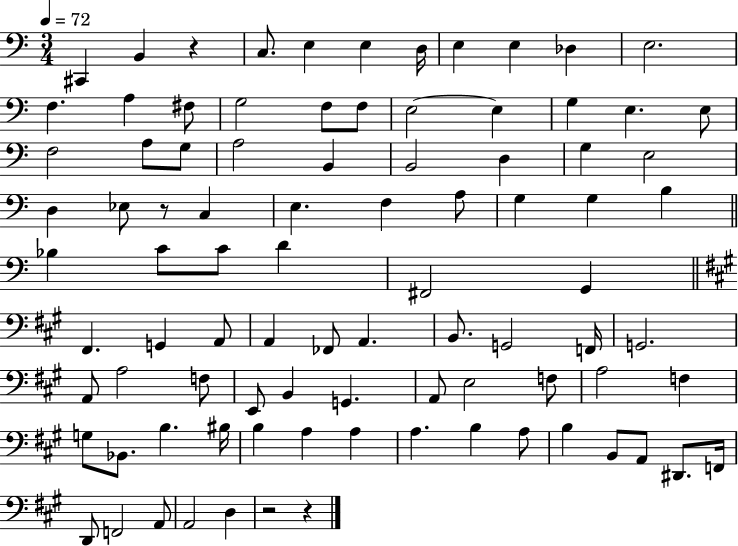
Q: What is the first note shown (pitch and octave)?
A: C#2